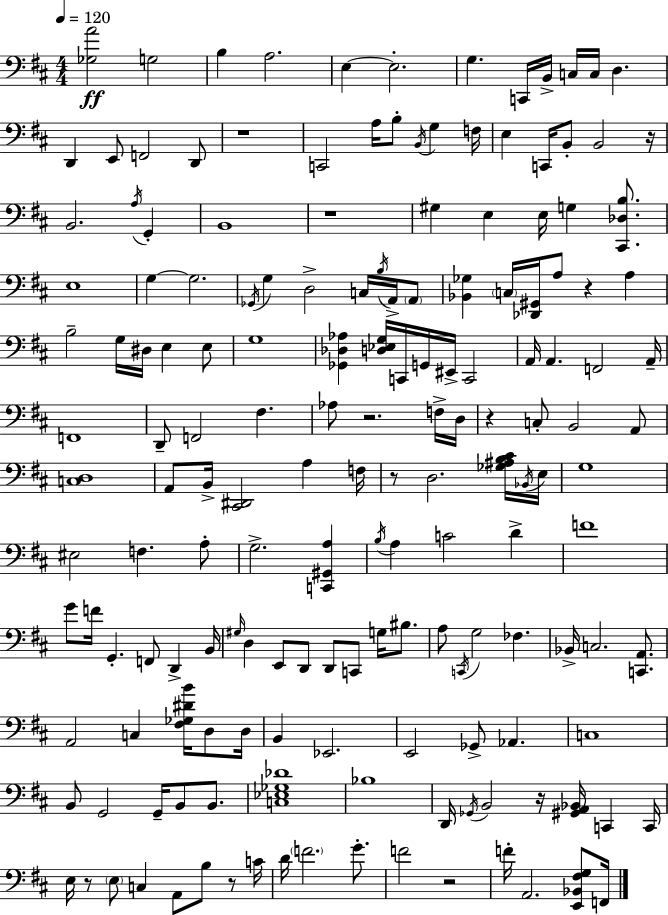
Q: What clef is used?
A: bass